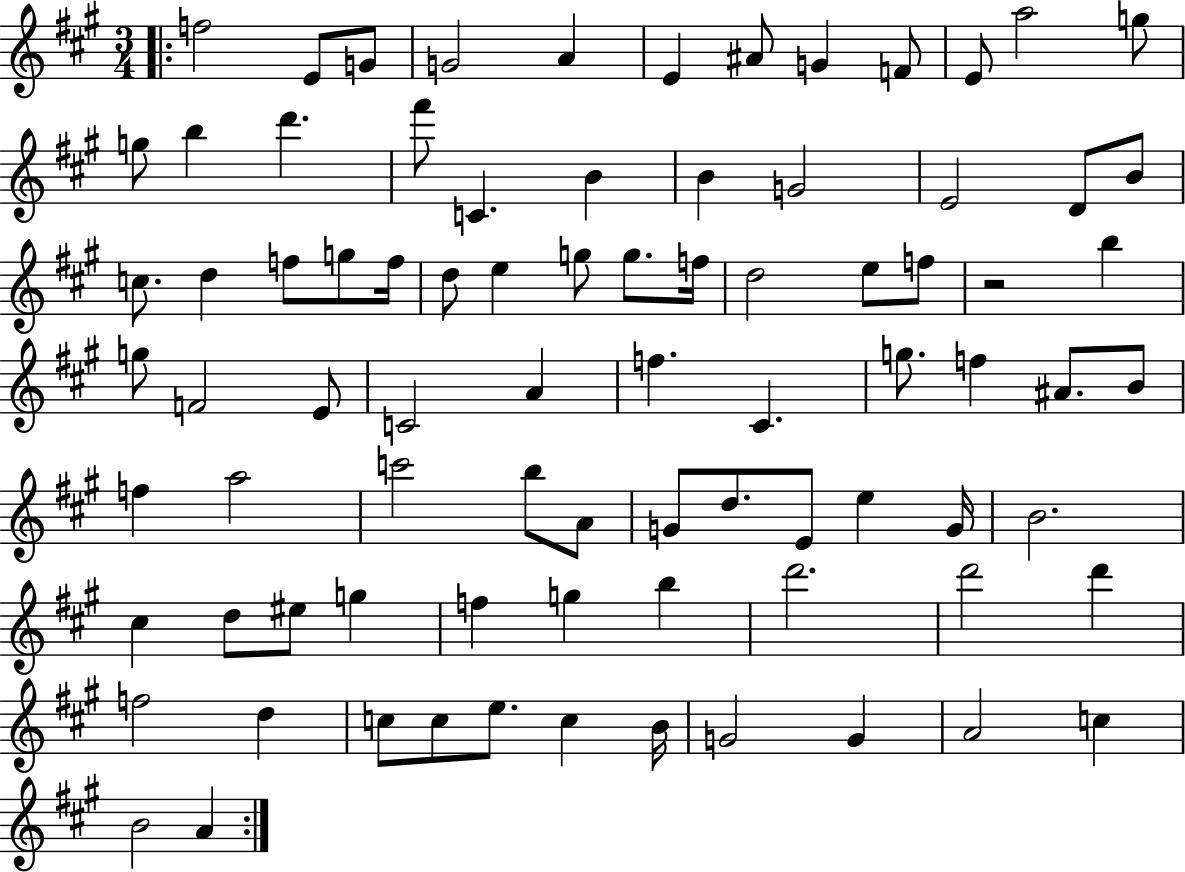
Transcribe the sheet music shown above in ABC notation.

X:1
T:
M:3/4
L:1/8
K:A
|: =f4 E =G | =G4 A2 | E2 ^A =G2 =F | E a4 =g |
=g b2 d'3 | f' =C3 B2 | B2 =G4 | E4 D B |
=c3/2 d2 =f =g =f/2 | d e2 =g =g3/2 =f/2 | d4 e =f | z4 b2 |
=g =F4 E | =C4 A2 | =f3 C3 | =g3/2 =f2 ^A3/2 B |
=f2 a4 | =c'4 b A | =G d3/2 E e2 =G/2 | B6 |
c2 d ^e =g2 | =f2 =g2 b2 | d'6 | d'4 d'2 |
=f4 d2 | =c =c e3/2 =c2 B/2 | =G4 =G2 | A4 =c2 |
B4 A2 :|